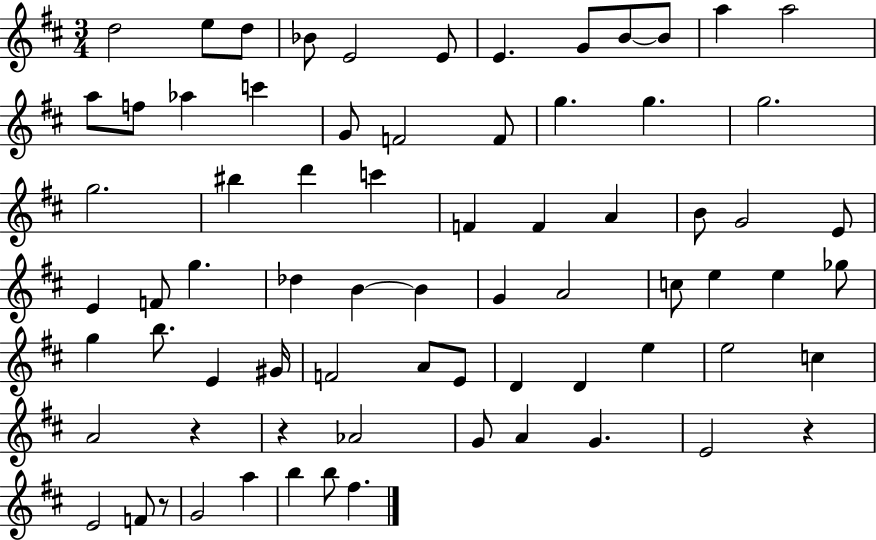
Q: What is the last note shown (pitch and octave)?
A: F#5